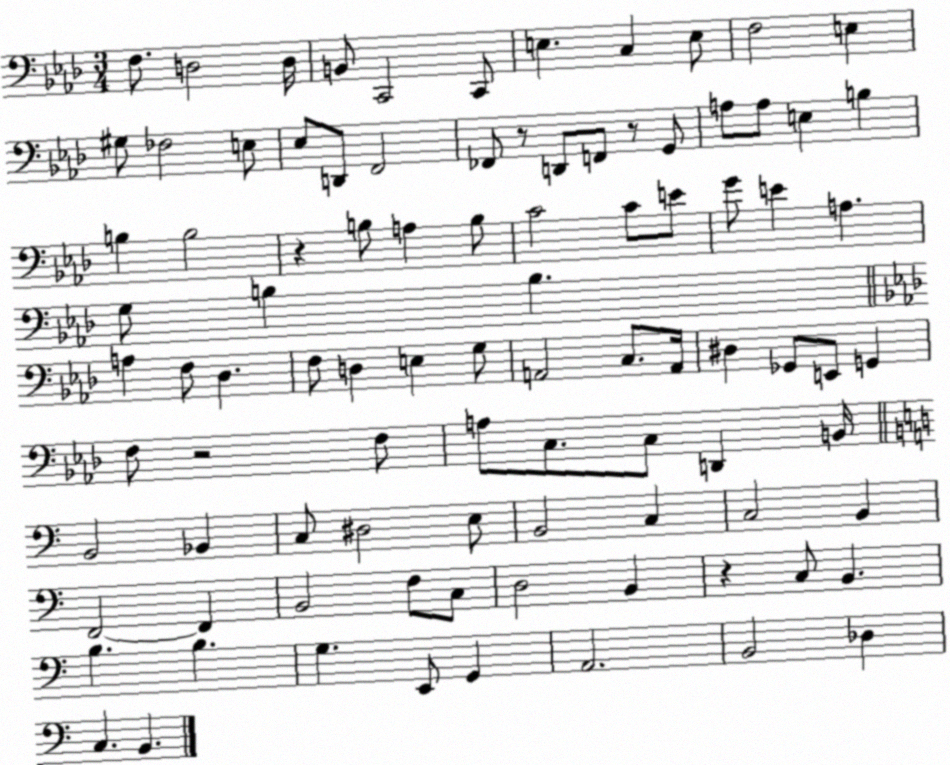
X:1
T:
M:3/4
L:1/8
K:Ab clef=bass
F,3/2 =D,4 =D,/2 | =B,, C,,4 C,, | =E,3 C,2 =E, | F,4 =E,2 |
^G, _F,4 =E, | E, =D,, F,,4 | _F,, z =D,, =F,, z G,, | =A, =A, =E,2 =B,2 |
=B,2 =B,4 | z2 =B, =A,2 =B, | C4 C =E | G =E2 =A,3 |
G, =B,2 =B,3 ||
K:Ab clef=bass
=A,2 F, D,3 | F, =D,2 =E,2 G, | =A,,4 C,3/2 =A,,/2 | ^D,2 _G,, =E,, =G,,2 |
F, z4 F, | =A, C,3/2 C, =D,,2 =B,,/2 ||
K:Am clef=bass
B,,4 _B,,2 | C, ^D,4 E, | B,,4 C,2 | C,4 B,,2 |
F,,4- F,,2 | B,,4 F, C, | D,4 B,,2 | z2 C, B,,3 |
B,3 B,3 | G,3 E,, G,,2 | A,,6 | B,,4 _D,2 |
C,3 B,,3 |]